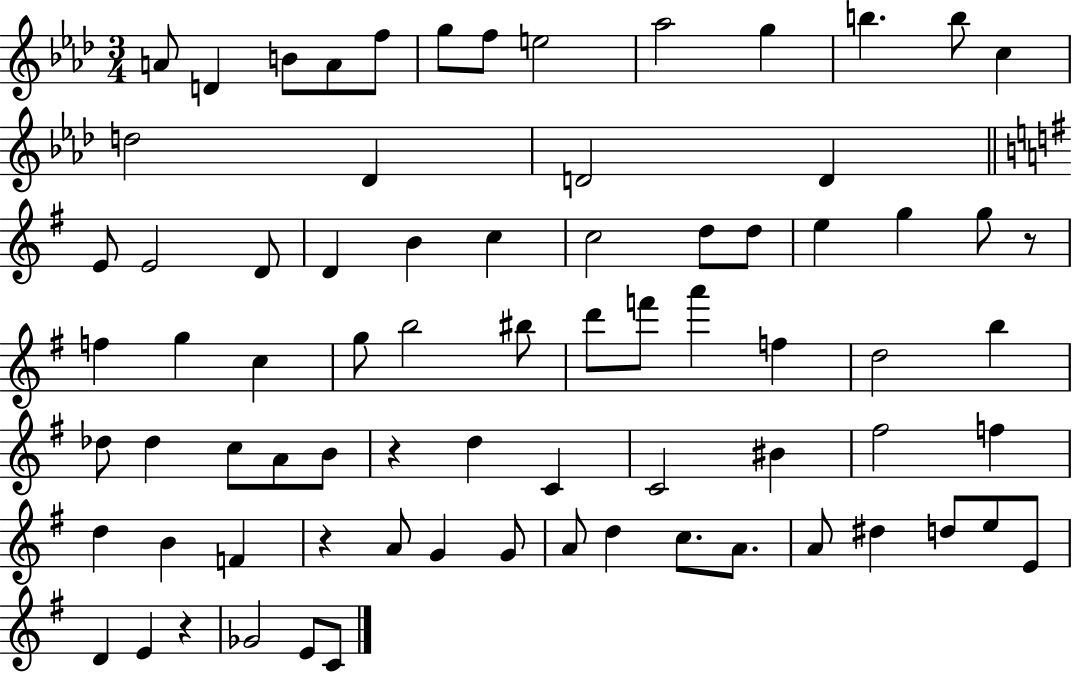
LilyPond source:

{
  \clef treble
  \numericTimeSignature
  \time 3/4
  \key aes \major
  a'8 d'4 b'8 a'8 f''8 | g''8 f''8 e''2 | aes''2 g''4 | b''4. b''8 c''4 | \break d''2 des'4 | d'2 d'4 | \bar "||" \break \key g \major e'8 e'2 d'8 | d'4 b'4 c''4 | c''2 d''8 d''8 | e''4 g''4 g''8 r8 | \break f''4 g''4 c''4 | g''8 b''2 bis''8 | d'''8 f'''8 a'''4 f''4 | d''2 b''4 | \break des''8 des''4 c''8 a'8 b'8 | r4 d''4 c'4 | c'2 bis'4 | fis''2 f''4 | \break d''4 b'4 f'4 | r4 a'8 g'4 g'8 | a'8 d''4 c''8. a'8. | a'8 dis''4 d''8 e''8 e'8 | \break d'4 e'4 r4 | ges'2 e'8 c'8 | \bar "|."
}